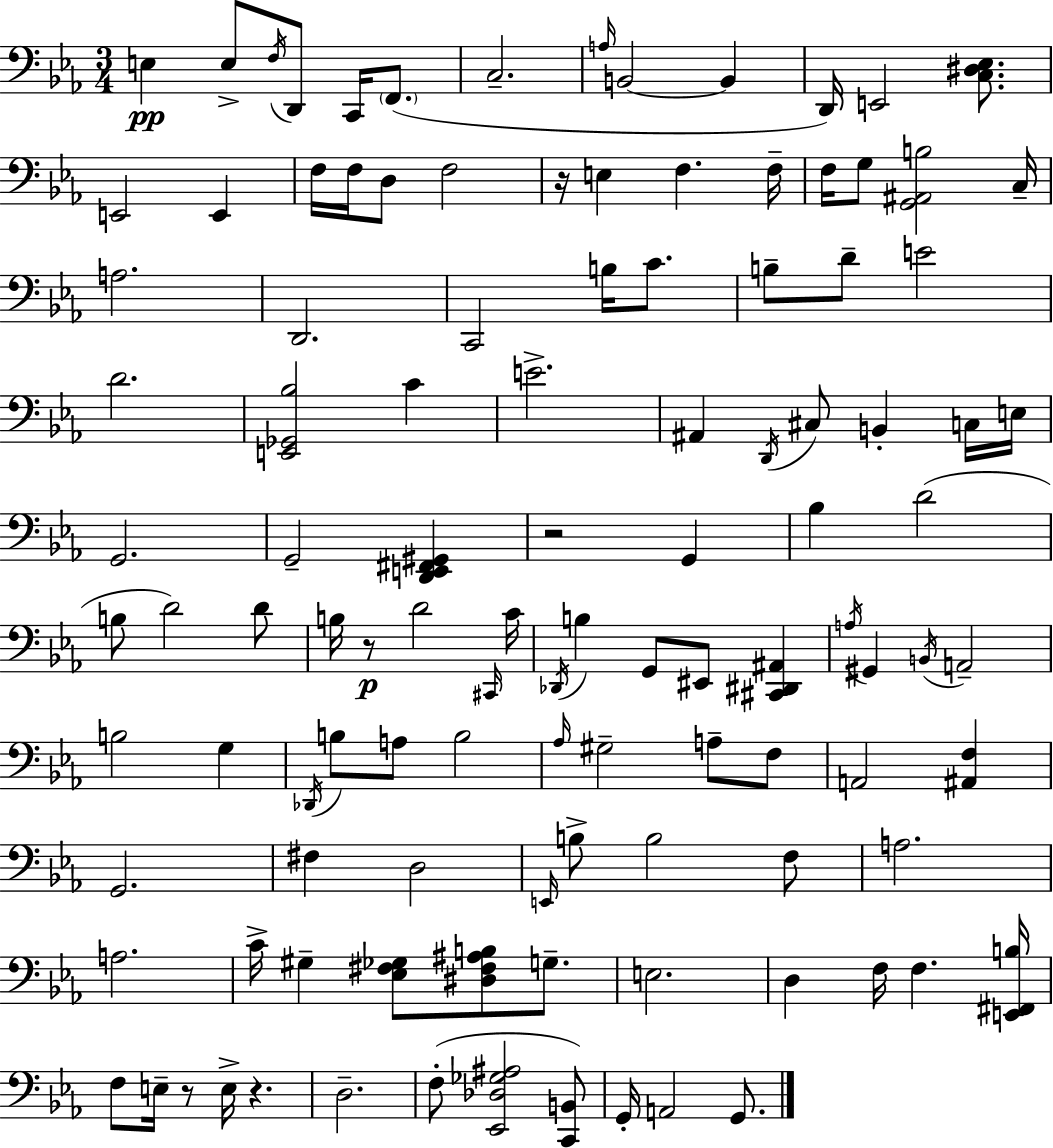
E3/q E3/e {F3/s} D2/e C2/s F2/e. C3/h. {A3/s} B2/h B2/q D2/s E2/h [C3,D#3,Eb3]/e. E2/h E2/q F3/s F3/s D3/e F3/h R/s E3/q F3/q. F3/s F3/s G3/e [G2,A#2,B3]/h C3/s A3/h. D2/h. C2/h B3/s C4/e. B3/e D4/e E4/h D4/h. [E2,Gb2,Bb3]/h C4/q E4/h. A#2/q {D2/s} C#3/e B2/q C3/s E3/s G2/h. G2/h [D2,E2,F#2,G#2]/q R/h G2/q Bb3/q D4/h B3/e D4/h D4/e B3/s R/e D4/h {C#2/s} C4/s {Db2/s} B3/q G2/e E#2/e [C#2,D#2,A#2]/q {A3/s} G#2/q {B2/s} A2/h B3/h G3/q {Db2/s} B3/e A3/e B3/h {Ab3/s} G#3/h A3/e F3/e A2/h [A#2,F3]/q G2/h. F#3/q D3/h {E2/s} B3/e B3/h F3/e A3/h. A3/h. C4/s G#3/q [Eb3,F#3,Gb3]/e [D#3,F#3,A#3,B3]/e G3/e. E3/h. D3/q F3/s F3/q. [E2,F#2,B3]/s F3/e E3/s R/e E3/s R/q. D3/h. F3/e [Eb2,Db3,Gb3,A#3]/h [C2,B2]/e G2/s A2/h G2/e.